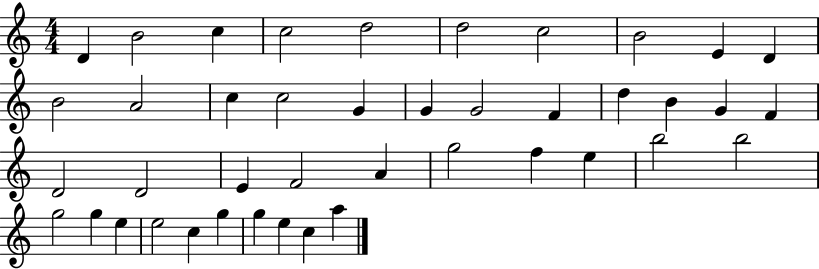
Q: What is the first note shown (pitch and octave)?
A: D4